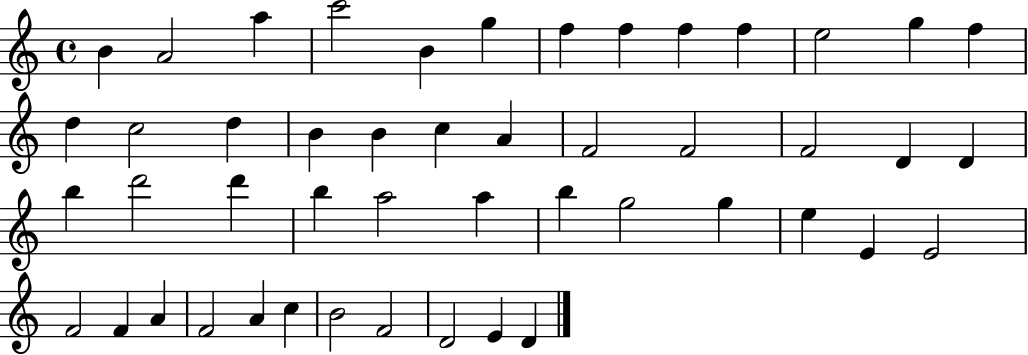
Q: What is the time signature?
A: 4/4